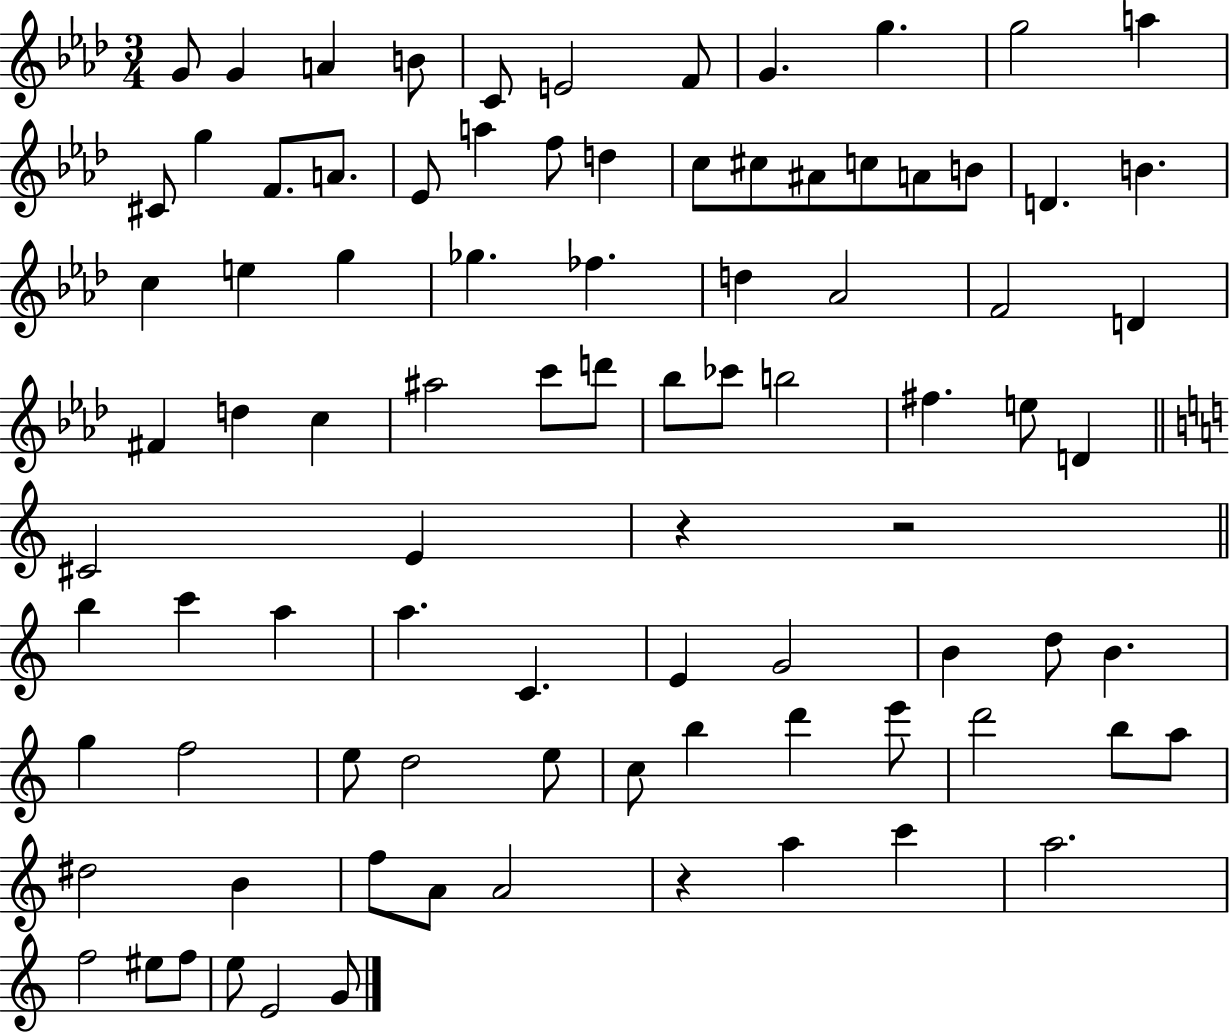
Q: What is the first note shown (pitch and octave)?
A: G4